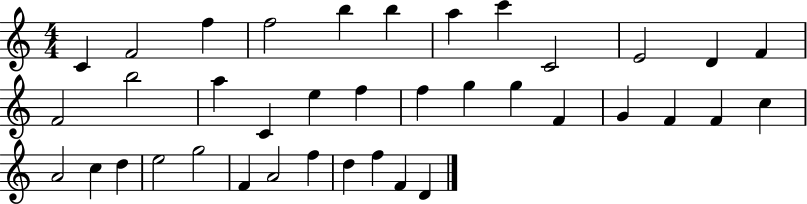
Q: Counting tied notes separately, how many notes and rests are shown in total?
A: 38